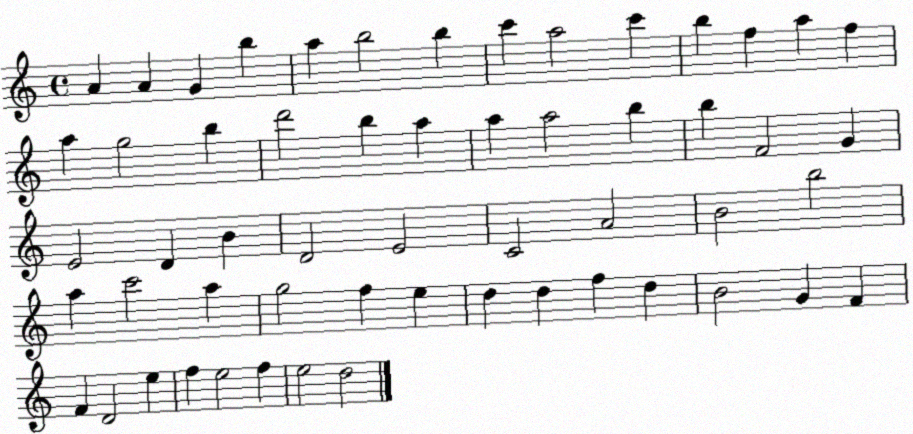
X:1
T:
M:C
L:1/8
K:C
A2 A2 G2 b2 | a2 b4 b2 | c'2 a4 c'2 | b2 f2 a2 f2 |
a2 g4 b2 | d'4 b2 a2 | a2 a4 b2 | b2 F4 G2 |
E4 D2 B2 | D4 E4 | C4 A4 | B4 b4 |
a2 c'4 a2 | g4 f2 e2 | d2 d2 f2 d2 | B4 G2 F2 |
F2 D4 e2 | f2 e4 f2 | e4 d4 |]